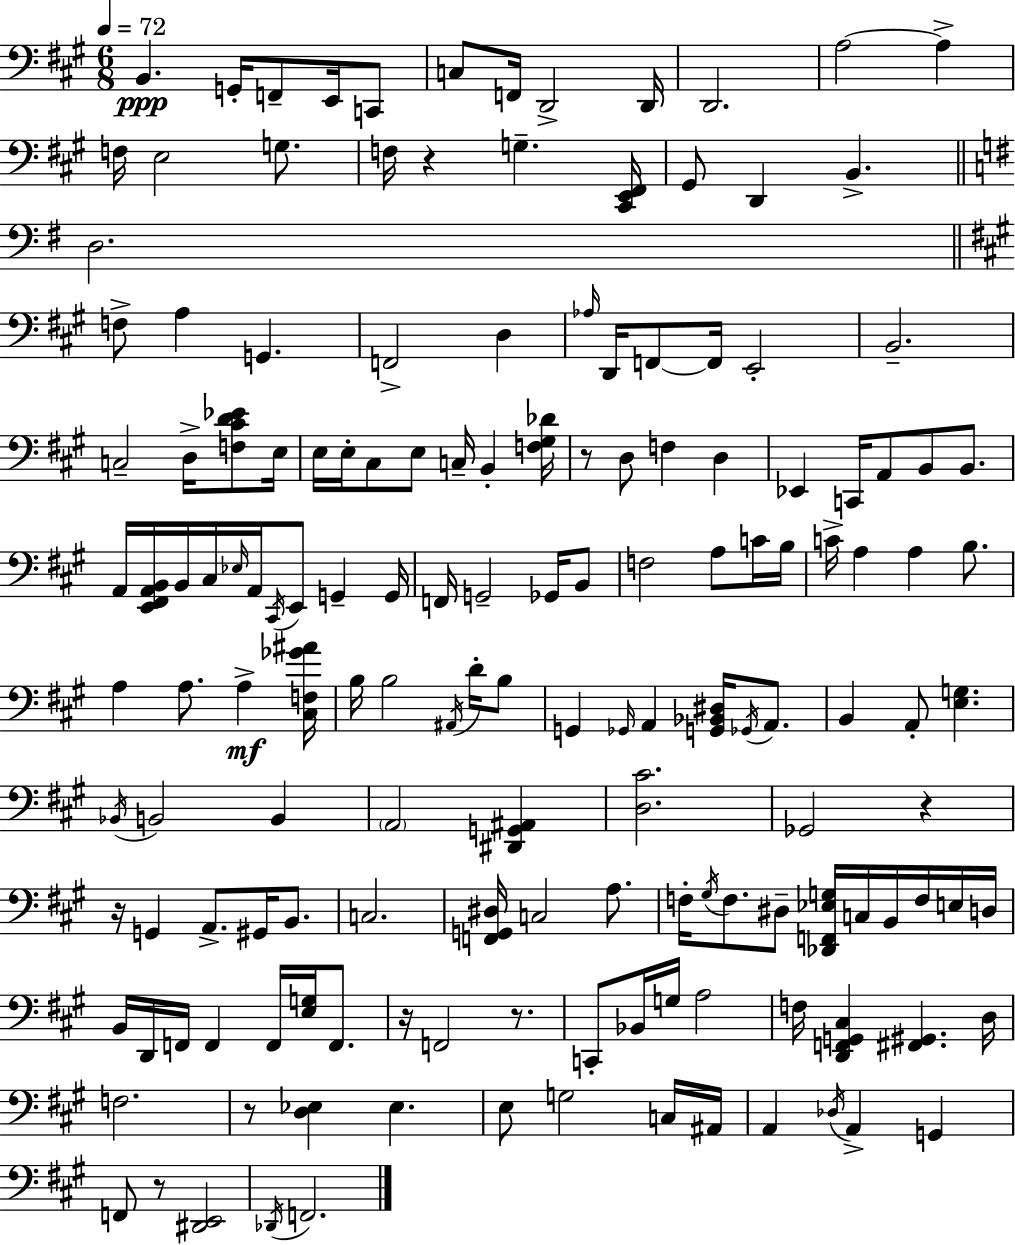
B2/q. G2/s F2/e E2/s C2/e C3/e F2/s D2/h D2/s D2/h. A3/h A3/q F3/s E3/h G3/e. F3/s R/q G3/q. [C#2,E2,F#2]/s G#2/e D2/q B2/q. D3/h. F3/e A3/q G2/q. F2/h D3/q {Ab3/s} D2/s F2/e F2/s E2/h B2/h. C3/h D3/s [F3,C#4,D4,Eb4]/e E3/s E3/s E3/s C#3/e E3/e C3/s B2/q [F3,G#3,Db4]/s R/e D3/e F3/q D3/q Eb2/q C2/s A2/e B2/e B2/e. A2/s [E2,F#2,A2,B2]/s B2/s C#3/s {Eb3/s} A2/s {C#2/s} E2/e G2/q G2/s F2/s G2/h Gb2/s B2/e F3/h A3/e C4/s B3/s C4/s A3/q A3/q B3/e. A3/q A3/e. A3/q [C#3,F3,Gb4,A#4]/s B3/s B3/h {A#2/s} D4/s B3/e G2/q {Gb2/s} A2/q [G2,Bb2,D#3]/s {Gb2/s} A2/e. B2/q A2/e [E3,G3]/q. {Bb2/s} B2/h B2/q A2/h [D#2,G2,A#2]/q [D3,C#4]/h. Gb2/h R/q R/s G2/q A2/e. G#2/s B2/e. C3/h. [F2,G2,D#3]/s C3/h A3/e. F3/s {G#3/s} F3/e. D#3/e [Db2,F2,Eb3,G3]/s C3/s B2/s F3/s E3/s D3/s B2/s D2/s F2/s F2/q F2/s [E3,G3]/s F2/e. R/s F2/h R/e. C2/e Bb2/s G3/s A3/h F3/s [D2,F2,G2,C#3]/q [F#2,G#2]/q. D3/s F3/h. R/e [D3,Eb3]/q Eb3/q. E3/e G3/h C3/s A#2/s A2/q {Db3/s} A2/q G2/q F2/e R/e [D#2,E2]/h {Db2/s} F2/h.